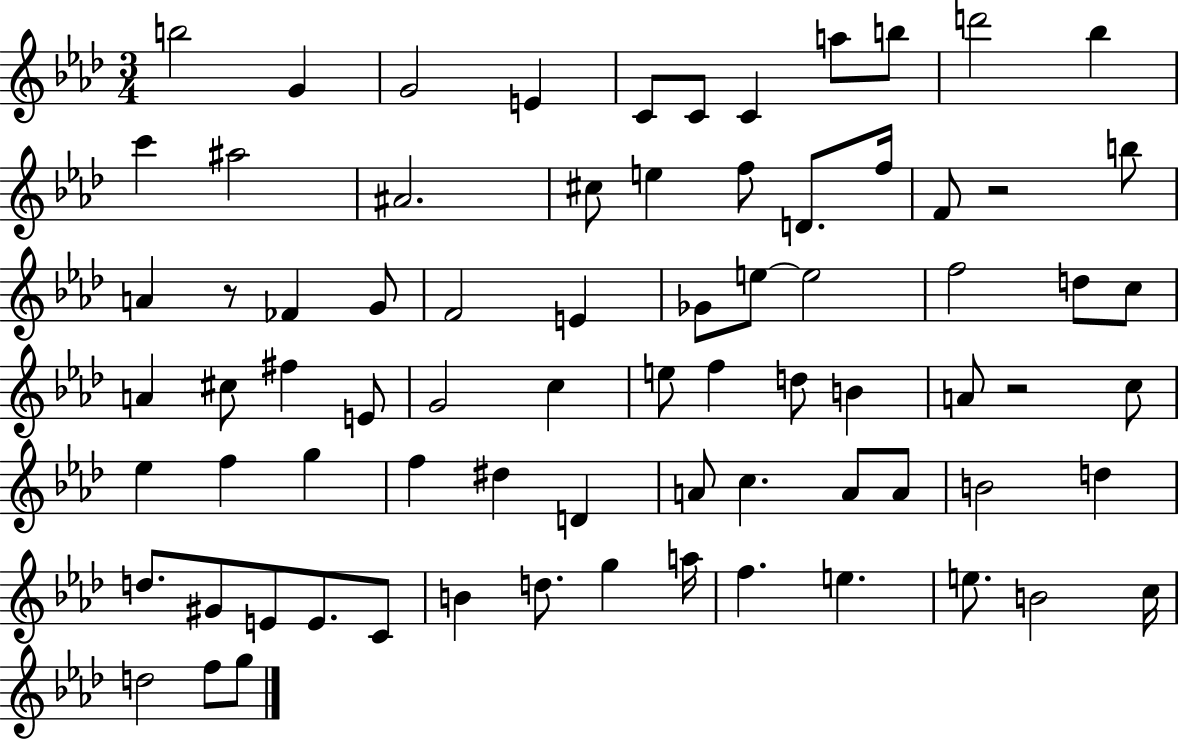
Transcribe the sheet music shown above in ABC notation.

X:1
T:
M:3/4
L:1/8
K:Ab
=b4 G2 | G4 =E2 | C C C2 =a =b | =d'4 b2 |
c'2 ^a4 | ^A6 | ^c =e2 f =D3/2 f/2 | F z4 =b |
=A2 z _F2 G | F4 =E2 | _G =e- =e4 | f4 =d c |
=A2 ^c ^f2 =E | G4 c2 | =e f2 =d =B2 | =A z4 c |
e2 f2 g2 | f2 ^d2 =D2 | =A c3 =A =A | =B4 =d2 |
=d3/2 ^G =E =E3/2 C | =B2 =d3/2 g2 =a/2 | f3 =e3 | =e3/2 =B4 c/2 |
=d4 f g |]